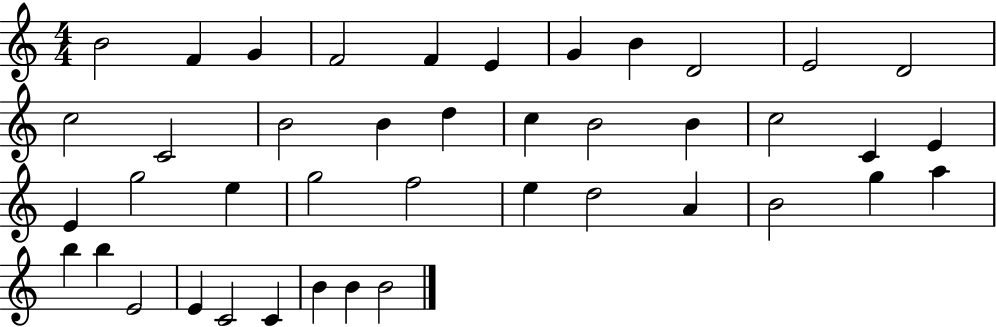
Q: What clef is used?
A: treble